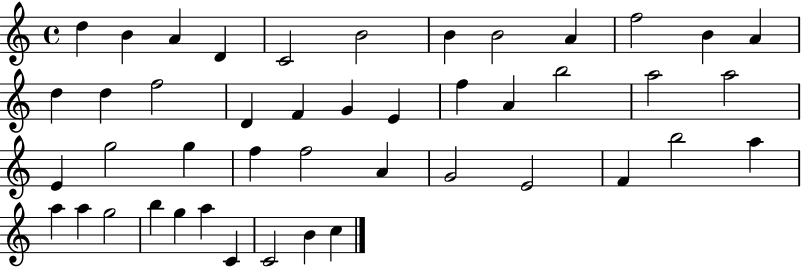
{
  \clef treble
  \time 4/4
  \defaultTimeSignature
  \key c \major
  d''4 b'4 a'4 d'4 | c'2 b'2 | b'4 b'2 a'4 | f''2 b'4 a'4 | \break d''4 d''4 f''2 | d'4 f'4 g'4 e'4 | f''4 a'4 b''2 | a''2 a''2 | \break e'4 g''2 g''4 | f''4 f''2 a'4 | g'2 e'2 | f'4 b''2 a''4 | \break a''4 a''4 g''2 | b''4 g''4 a''4 c'4 | c'2 b'4 c''4 | \bar "|."
}